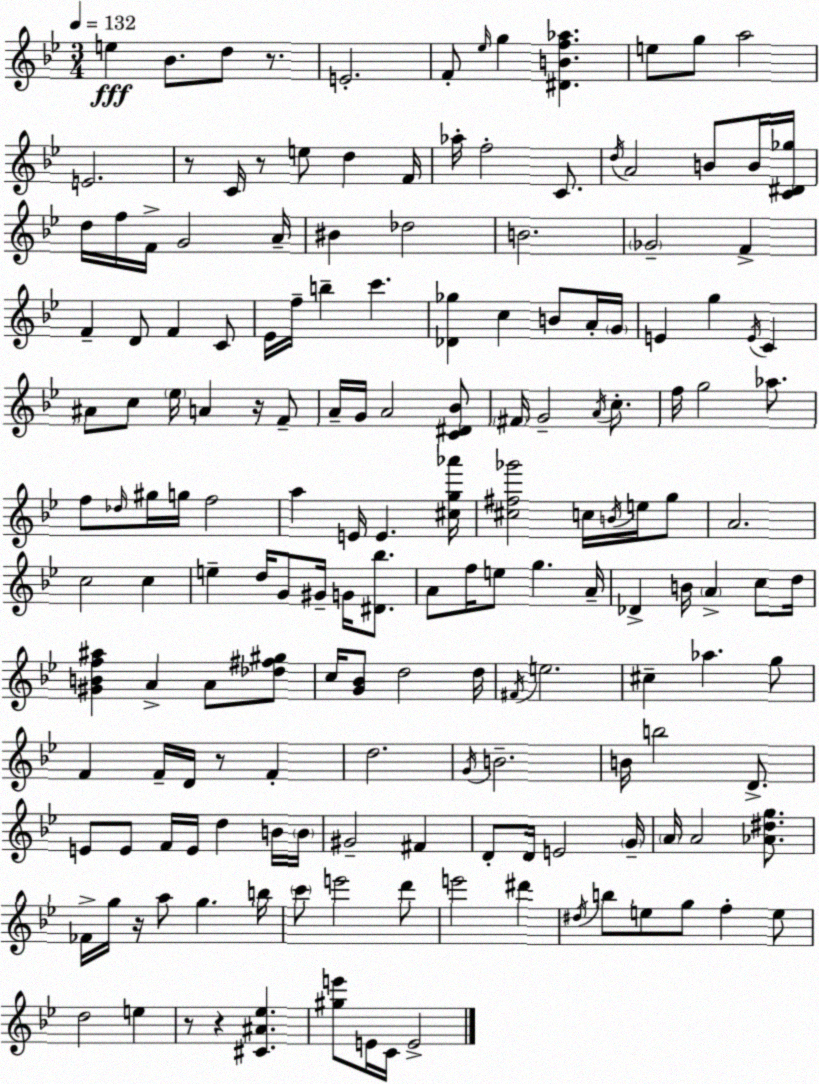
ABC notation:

X:1
T:
M:3/4
L:1/8
Q:1/4=132
K:Gm
!fff!=e2 B3/2 d z3/2 | .=E6 | .F {e/2} g2 [^D=Bf_a]3 | =e g a4 |
=E6 | z C/2 z =e d2 F/2 | ._a/2 .f4 C3/2 | {/d/2} A4 =B =B/2 [C^D_g]/2 |
d/2 f/2 !accent!F/2 G4 !tenuto!A/2 | ^B2 _d4 | =B6 | !tenuto!_G4 !accent!F2 |
!tenuto!F2 D F2 C | E/2 !tenuto!f/2 !tenuto!=b2 c'3 | [_D_g]2 c2 =B .A/2 =G/2 | =E2 g2 {/=E/2} C2 |
^A c e/2 =A2 z/2 !tenuto!F | !tenuto!A/2 G/2 A4 [C^DB] | ^F/2 !tenuto!G4 {/A/2} .c3/2 | f/2 g4 _a3/2 |
f {_d/2} ^g/2 =g/2 f4 | a2 =E/2 =E3 [^cg_a']/2 | [^c^f_g']4 =c/2 {/=B/2} =e/2 =g | A6 |
c4 c2 | !tenuto!=e2 d/2 G !tenuto!^G/2 =G/2 [^Db]3/2 | A f/2 =e g3 !tenuto!A/2 | !accent!_D2 =B/2 !accent!A2 c =d/2 |
[^G=Bf^a]2 !accent!=A2 =A [_d^f^g] | c/2 [GB] d4 d/2 | {/^F/2} =e6 | !tenuto!^c2 _a3 g |
F2 !tenuto!F/2 D/2 z .F2 | d6 | {/G/2} !tenuto!=B6 | =B/2 =b4 !accent!D3/2 |
=E =E F/2 =E/2 d2 =B/2 =B/2 | !tenuto!^G4 ^F2 | .D D/2 =E4 !tenuto!G/2 | A/2 A4 [_A^dg]3/2 |
!accent!_F/2 g/2 z/2 a g3 =b/2 | c' =e'4 d' | =e'4 ^d'2 | {/^d/2} =b =e g .f2 =e |
d4 =e2 | z z2 [^C^Ae]3 | [^g=e'] =E/2 C/2 !accent!=E4 |]